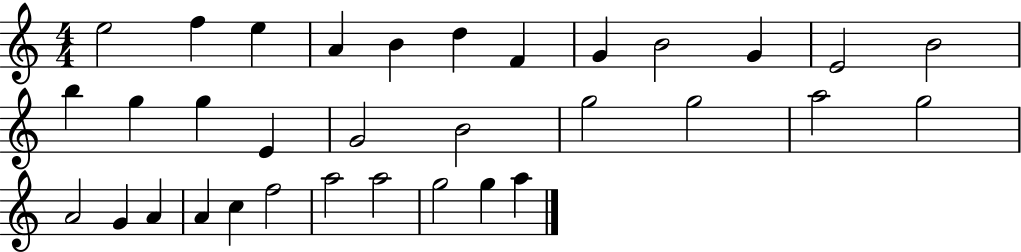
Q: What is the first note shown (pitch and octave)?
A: E5